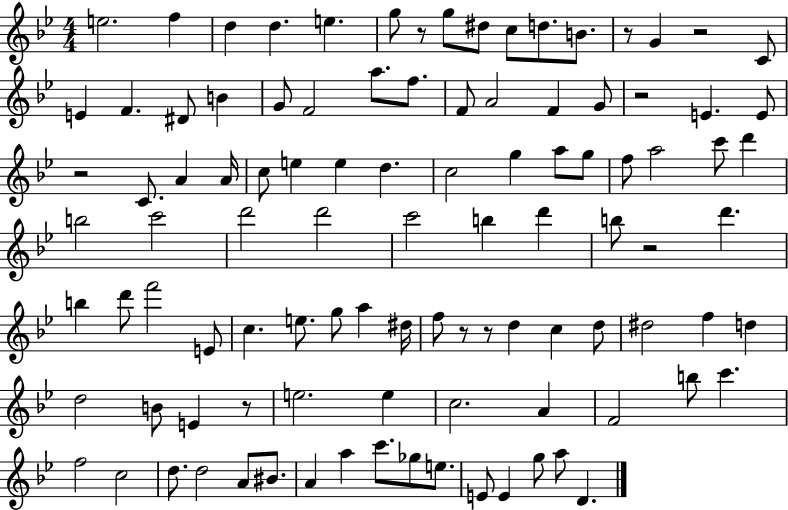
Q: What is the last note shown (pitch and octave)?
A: D4